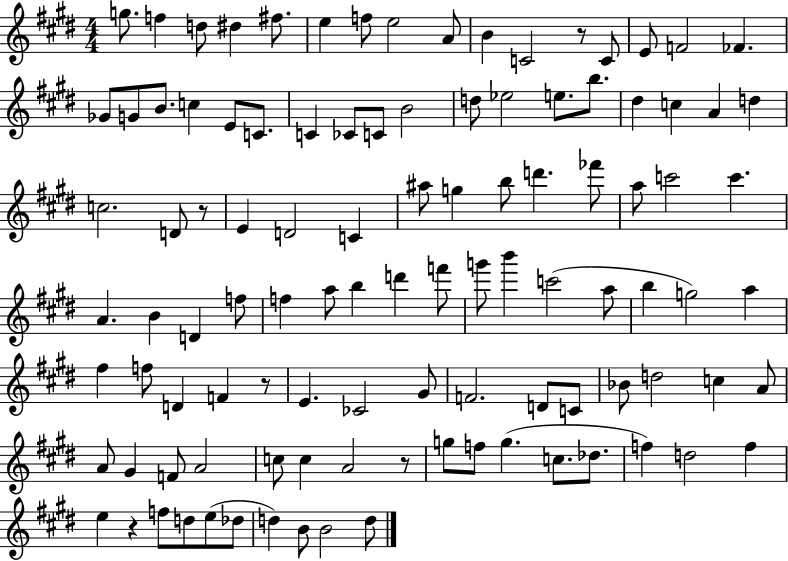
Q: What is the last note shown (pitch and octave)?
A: D5